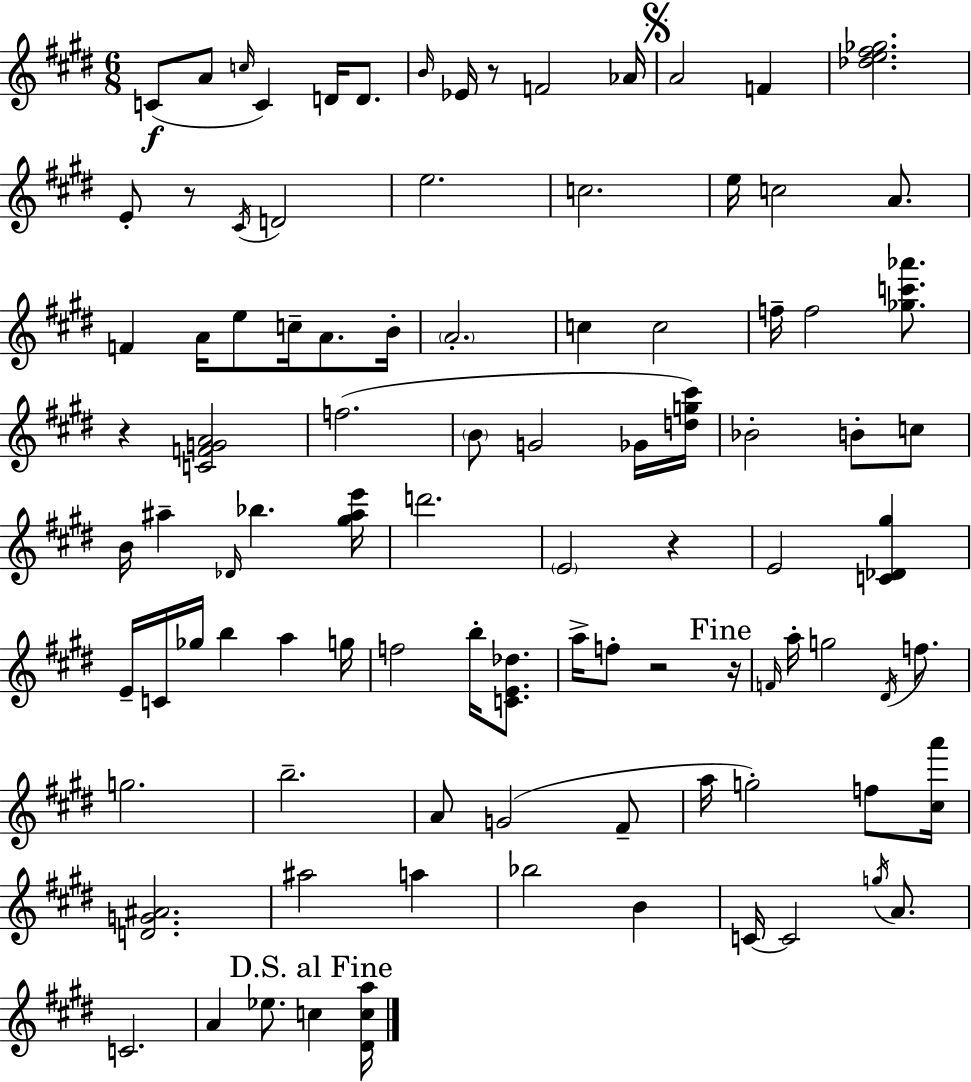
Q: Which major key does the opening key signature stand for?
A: E major